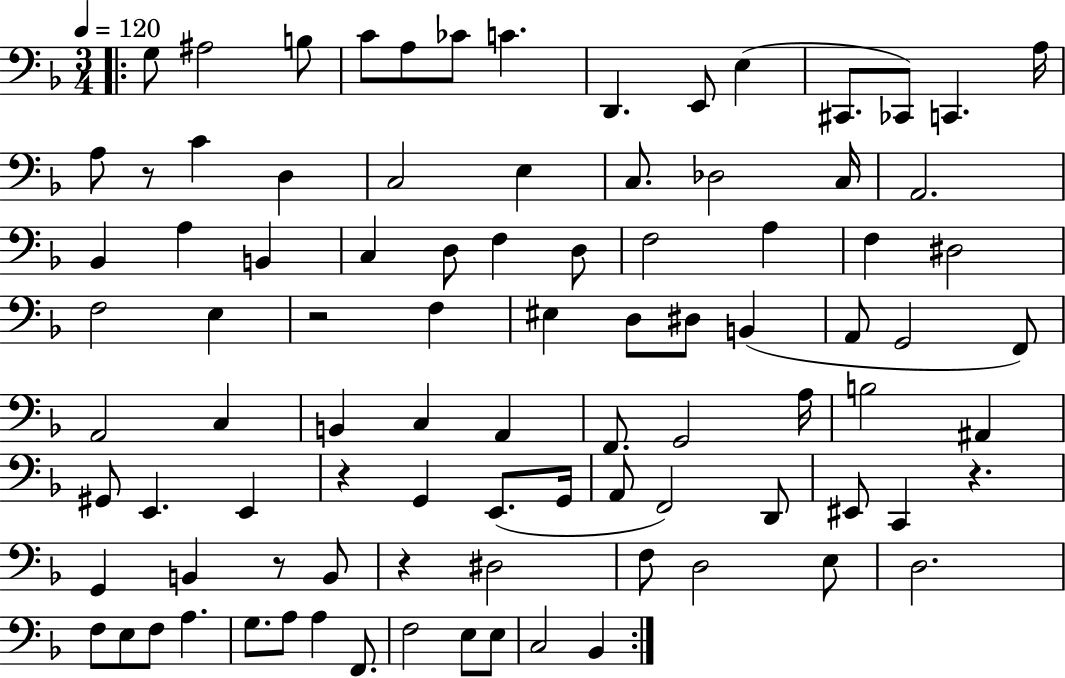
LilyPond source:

{
  \clef bass
  \numericTimeSignature
  \time 3/4
  \key f \major
  \tempo 4 = 120
  \repeat volta 2 { \bar ".|:" g8 ais2 b8 | c'8 a8 ces'8 c'4. | d,4. e,8 e4( | cis,8. ces,8) c,4. a16 | \break a8 r8 c'4 d4 | c2 e4 | c8. des2 c16 | a,2. | \break bes,4 a4 b,4 | c4 d8 f4 d8 | f2 a4 | f4 dis2 | \break f2 e4 | r2 f4 | eis4 d8 dis8 b,4( | a,8 g,2 f,8) | \break a,2 c4 | b,4 c4 a,4 | f,8. g,2 a16 | b2 ais,4 | \break gis,8 e,4. e,4 | r4 g,4 e,8.( g,16 | a,8 f,2) d,8 | eis,8 c,4 r4. | \break g,4 b,4 r8 b,8 | r4 dis2 | f8 d2 e8 | d2. | \break f8 e8 f8 a4. | g8. a8 a4 f,8. | f2 e8 e8 | c2 bes,4 | \break }
}